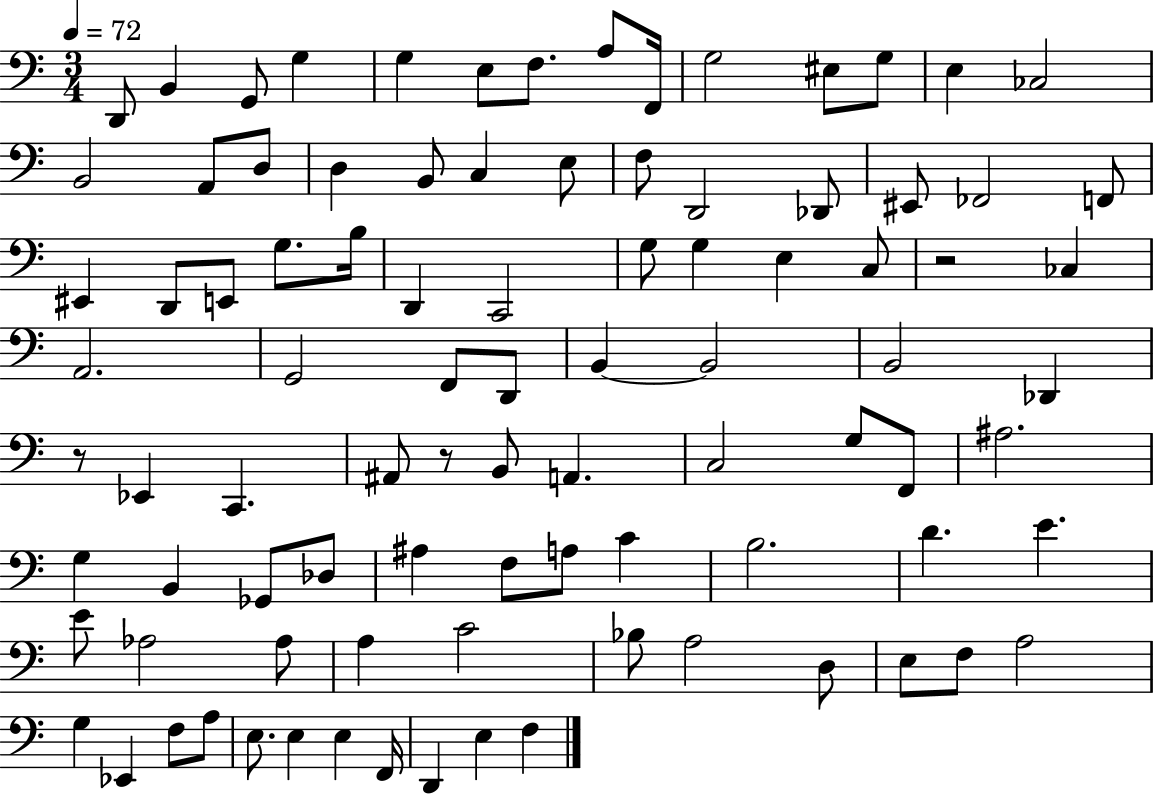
D2/e B2/q G2/e G3/q G3/q E3/e F3/e. A3/e F2/s G3/h E#3/e G3/e E3/q Cb3/h B2/h A2/e D3/e D3/q B2/e C3/q E3/e F3/e D2/h Db2/e E#2/e Fb2/h F2/e E#2/q D2/e E2/e G3/e. B3/s D2/q C2/h G3/e G3/q E3/q C3/e R/h Cb3/q A2/h. G2/h F2/e D2/e B2/q B2/h B2/h Db2/q R/e Eb2/q C2/q. A#2/e R/e B2/e A2/q. C3/h G3/e F2/e A#3/h. G3/q B2/q Gb2/e Db3/e A#3/q F3/e A3/e C4/q B3/h. D4/q. E4/q. E4/e Ab3/h Ab3/e A3/q C4/h Bb3/e A3/h D3/e E3/e F3/e A3/h G3/q Eb2/q F3/e A3/e E3/e. E3/q E3/q F2/s D2/q E3/q F3/q